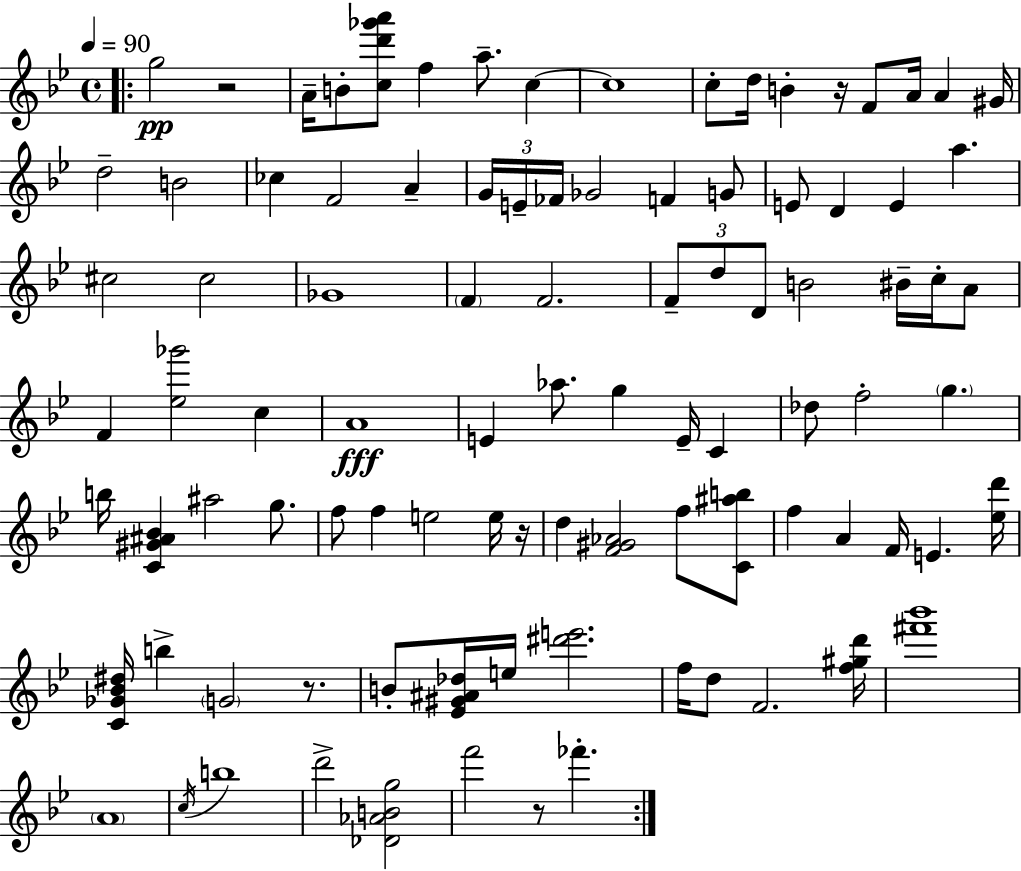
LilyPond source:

{
  \clef treble
  \time 4/4
  \defaultTimeSignature
  \key g \minor
  \tempo 4 = 90
  \repeat volta 2 { \bar ".|:" g''2\pp r2 | a'16-- b'8-. <c'' d''' ges''' a'''>8 f''4 a''8.-- c''4~ | c''1 | c''8-. d''16 b'4-. r16 f'8 a'16 a'4 gis'16 | \break d''2-- b'2 | ces''4 f'2 a'4-- | \tuplet 3/2 { g'16 e'16-- fes'16 } ges'2 f'4 g'8 | e'8 d'4 e'4 a''4. | \break cis''2 cis''2 | ges'1 | \parenthesize f'4 f'2. | \tuplet 3/2 { f'8-- d''8 d'8 } b'2 bis'16-- c''16-. a'8 | \break f'4 <ees'' ges'''>2 c''4 | a'1\fff | e'4 aes''8. g''4 e'16-- c'4 | des''8 f''2-. \parenthesize g''4. | \break b''16 <c' gis' ais' bes'>4 ais''2 g''8. | f''8 f''4 e''2 e''16 r16 | d''4 <f' gis' aes'>2 f''8 <c' ais'' b''>8 | f''4 a'4 f'16 e'4. <ees'' d'''>16 | \break <c' ges' bes' dis''>16 b''4-> \parenthesize g'2 r8. | b'8-. <ees' gis' ais' des''>16 e''16 <dis''' e'''>2. | f''16 d''8 f'2. <f'' gis'' d'''>16 | <fis''' bes'''>1 | \break \parenthesize a'1 | \acciaccatura { c''16 } b''1 | d'''2-> <des' aes' b' g''>2 | f'''2 r8 fes'''4.-. | \break }
}